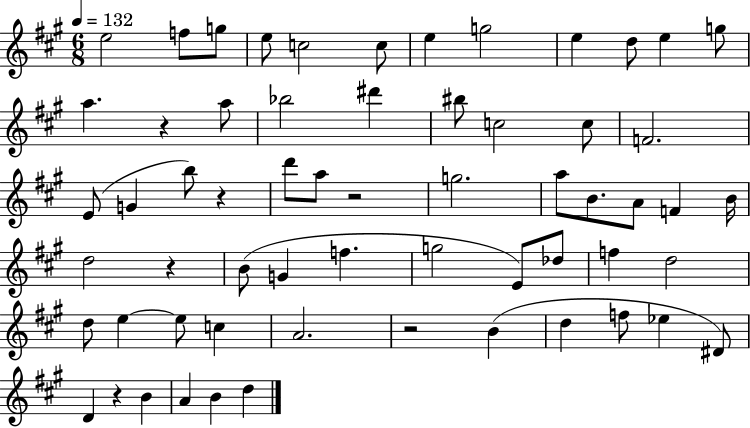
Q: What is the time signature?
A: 6/8